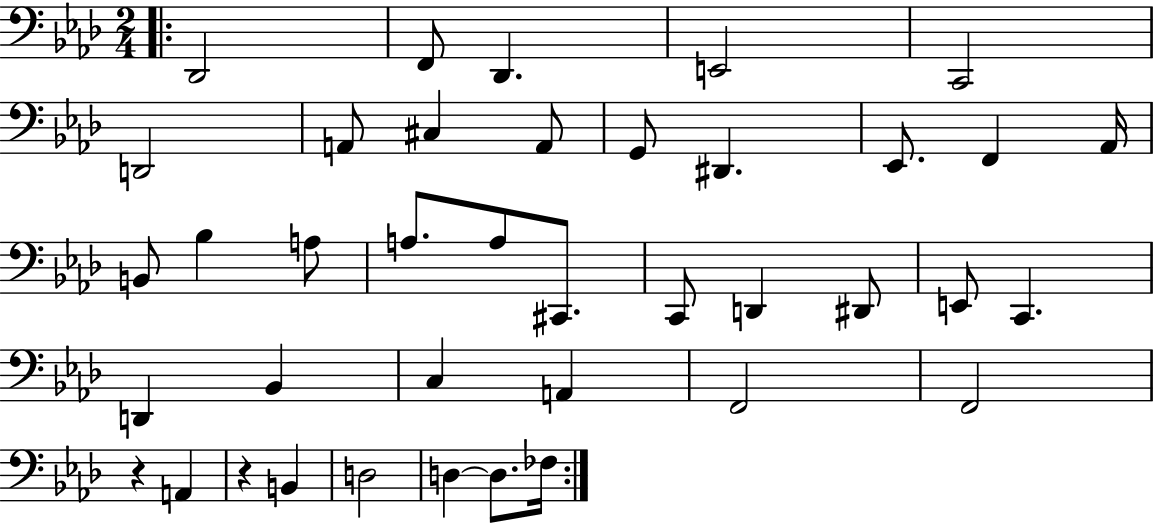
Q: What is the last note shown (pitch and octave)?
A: Fb3